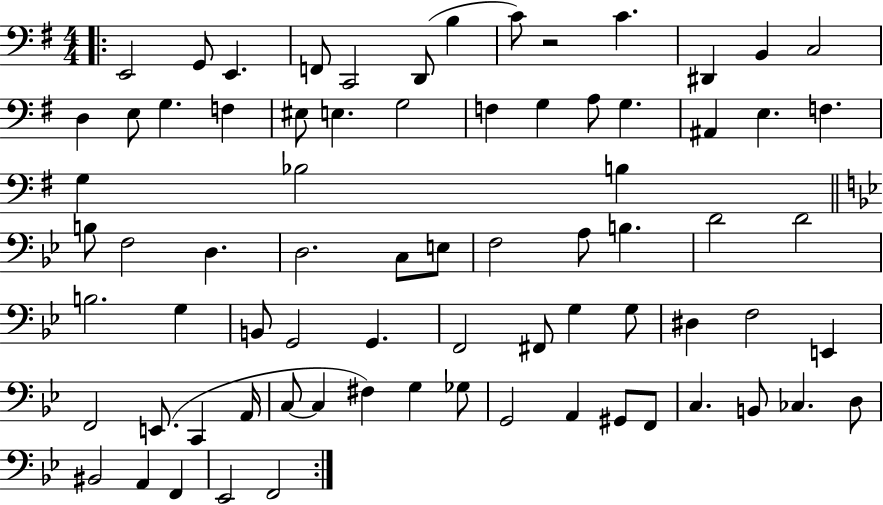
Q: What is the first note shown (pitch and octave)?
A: E2